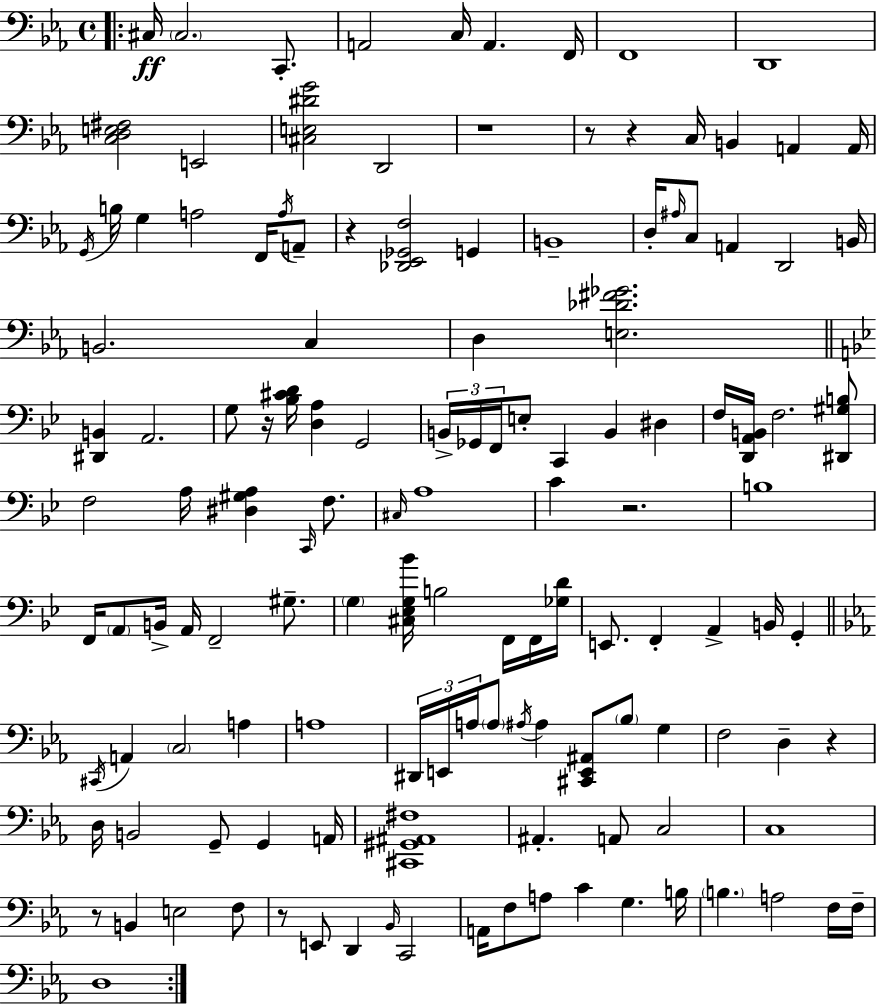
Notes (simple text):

C#3/s C#3/h. C2/e. A2/h C3/s A2/q. F2/s F2/w D2/w [C3,D3,E3,F#3]/h E2/h [C#3,E3,D#4,G4]/h D2/h R/w R/e R/q C3/s B2/q A2/q A2/s {G2/s} B3/s G3/q A3/h F2/s {A3/s} A2/e R/q [Db2,Eb2,Gb2,F3]/h G2/q B2/w D3/s {A#3/s} C3/e A2/q D2/h B2/s B2/h. C3/q D3/q [E3,Db4,F#4,Gb4]/h. [D#2,B2]/q A2/h. G3/e R/s [Bb3,C#4,D4]/s [D3,A3]/q G2/h 3(B2/s Gb2/s F2/s) E3/e C2/q B2/q D#3/q F3/s [D2,A2,B2]/s F3/h. [D#2,G#3,B3]/e F3/h A3/s [D#3,G#3,A3]/q {C2/s} F3/e. {C#3/s} A3/w C4/q R/h. B3/w F2/s A2/e B2/s A2/s F2/h G#3/e. G3/q [C#3,Eb3,G3,Bb4]/s B3/h F2/s F2/s [Gb3,D4]/s E2/e. F2/q A2/q B2/s G2/q {C#2/s} A2/q C3/h A3/q A3/w 3(D#2/s E2/s A3/s) A3/e {A#3/s} A#3/q [C#2,E2,A#2]/e Bb3/e G3/q F3/h D3/q R/q D3/s B2/h G2/e G2/q A2/s [C#2,G#2,A#2,F#3]/w A#2/q. A2/e C3/h C3/w R/e B2/q E3/h F3/e R/e E2/e D2/q {Bb2/s} C2/h A2/s F3/e A3/e C4/q G3/q. B3/s B3/q. A3/h F3/s F3/s D3/w